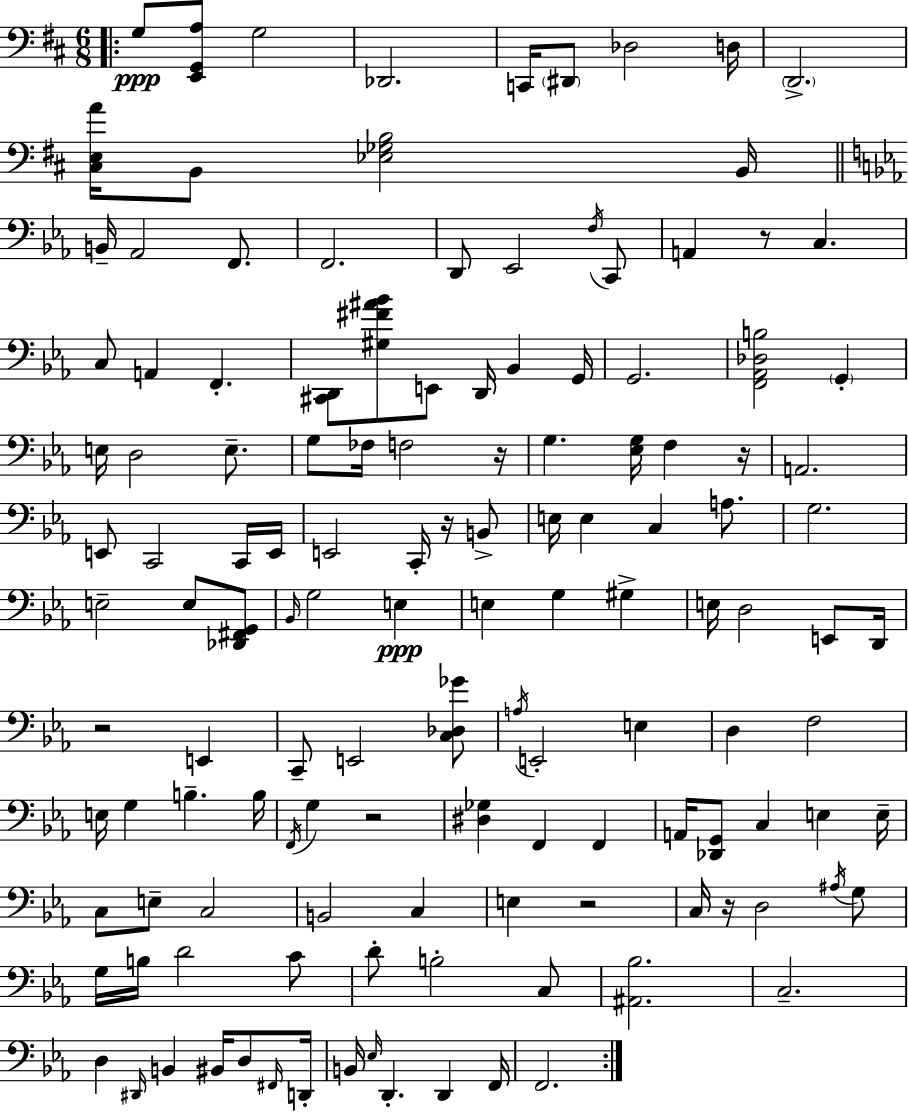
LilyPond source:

{
  \clef bass
  \numericTimeSignature
  \time 6/8
  \key d \major
  \repeat volta 2 { \bar ".|:" g8\ppp <e, g, a>8 g2 | des,2. | c,16 \parenthesize dis,8 des2 d16 | \parenthesize d,2.-> | \break <cis e a'>16 b,8 <ees ges b>2 b,16 | \bar "||" \break \key ees \major b,16-- aes,2 f,8. | f,2. | d,8 ees,2 \acciaccatura { f16 } c,8 | a,4 r8 c4. | \break c8 a,4 f,4.-. | <cis, d,>8 <gis fis' ais' bes'>8 e,8 d,16 bes,4 g,16 | g,2. | <f, aes, des b>2 \parenthesize g,4-. | \break e16 d2 e8.-- | g8 fes16 f2 r16 | g4. <ees g>16 f4 r16 | a,2. | \break e,8 c,2 c,16 e,16 | e,2 c,16-. r16 b,8-> | e16 e4 c4 a8. | g2. | \break e2-- e8 <des, fis, g,>8 | \grace { bes,16 } g2 e4\ppp | e4 g4 gis4-> | e16 d2 e,8 d,16 | \break r2 e,4 | c,8-- e,2 <c des ges'>8 | \acciaccatura { a16 } e,2-. e4 | d4 f2 | \break e16 g4 b4.-- b16 | \acciaccatura { f,16 } g4 r2 | <dis ges>4 f,4 f,4 | a,16 <des, g,>8 c4 e4 e16-- | \break c8 e8-- c2 | b,2 c4 | e4 r2 | c16 r16 d2 \acciaccatura { ais16 } g8 | \break g16 b16 d'2 c'8 | d'8-. b2-. c8 | <ais, bes>2. | c2.-- | \break d4 \grace { dis,16 } b,4 bis,16 d8 \grace { fis,16 } d,16-. | b,16 \grace { ees16 } d,4.-. d,4 f,16 | f,2. | }
}